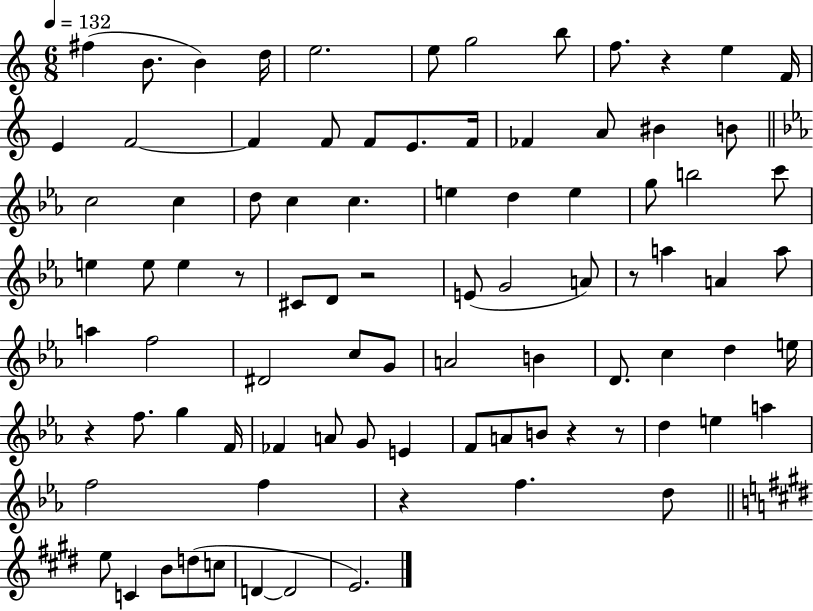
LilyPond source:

{
  \clef treble
  \numericTimeSignature
  \time 6/8
  \key c \major
  \tempo 4 = 132
  fis''4( b'8. b'4) d''16 | e''2. | e''8 g''2 b''8 | f''8. r4 e''4 f'16 | \break e'4 f'2~ | f'4 f'8 f'8 e'8. f'16 | fes'4 a'8 bis'4 b'8 | \bar "||" \break \key ees \major c''2 c''4 | d''8 c''4 c''4. | e''4 d''4 e''4 | g''8 b''2 c'''8 | \break e''4 e''8 e''4 r8 | cis'8 d'8 r2 | e'8( g'2 a'8) | r8 a''4 a'4 a''8 | \break a''4 f''2 | dis'2 c''8 g'8 | a'2 b'4 | d'8. c''4 d''4 e''16 | \break r4 f''8. g''4 f'16 | fes'4 a'8 g'8 e'4 | f'8 a'8 b'8 r4 r8 | d''4 e''4 a''4 | \break f''2 f''4 | r4 f''4. d''8 | \bar "||" \break \key e \major e''8 c'4 b'8 d''8( c''8 | d'4~ d'2 | e'2.) | \bar "|."
}